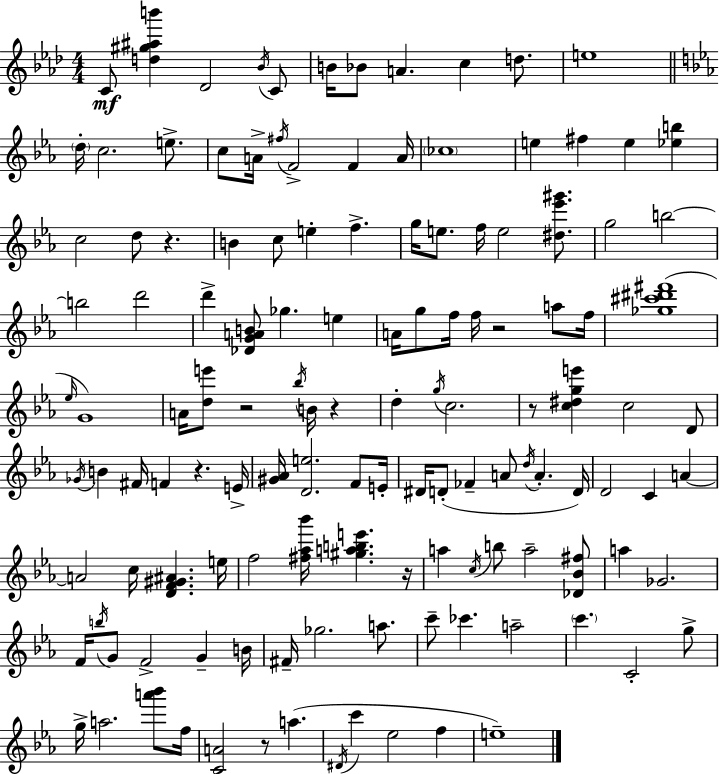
C4/e [D5,G#5,A#5,B6]/q Db4/h {Bb4/s} C4/e B4/s Bb4/e A4/q. C5/q D5/e. E5/w D5/s C5/h. E5/e. C5/e A4/s {F#5/s} F4/h F4/q A4/s Cb5/w E5/q F#5/q E5/q [Eb5,B5]/q C5/h D5/e R/q. B4/q C5/e E5/q F5/q. G5/s E5/e. F5/s E5/h [D#5,Eb6,G#6]/e. G5/h B5/h B5/h D6/h D6/q [Db4,G4,A4,B4]/e Gb5/q. E5/q A4/s G5/e F5/s F5/s R/h A5/e F5/s [Gb5,C#6,D#6,F#6]/w {Eb5/s} G4/w A4/s [D5,E6]/e R/h {Bb5/s} B4/s R/q D5/q {G5/s} C5/h. R/e [C5,D#5,G5,E6]/q C5/h D4/e {Gb4/s} B4/q F#4/s F4/q R/q. E4/s [G#4,Ab4]/s [D4,E5]/h. F4/e E4/s D#4/s D4/e Fb4/q A4/e {D5/s} A4/q. D4/s D4/h C4/q A4/q A4/h C5/s [D4,F4,G#4,A#4]/q. E5/s F5/h [F#5,Ab5,Bb6]/s [G#5,A5,B5,E6]/q. R/s A5/q {C5/s} B5/e A5/h [Db4,Bb4,F#5]/e A5/q Gb4/h. F4/s {B5/s} G4/e F4/h G4/q B4/s F#4/s Gb5/h. A5/e. C6/e Cb6/q. A5/h C6/q. C4/h G5/e G5/s A5/h. [A6,Bb6]/e F5/s [C4,A4]/h R/e A5/q. {D#4/s} C6/q Eb5/h F5/q E5/w